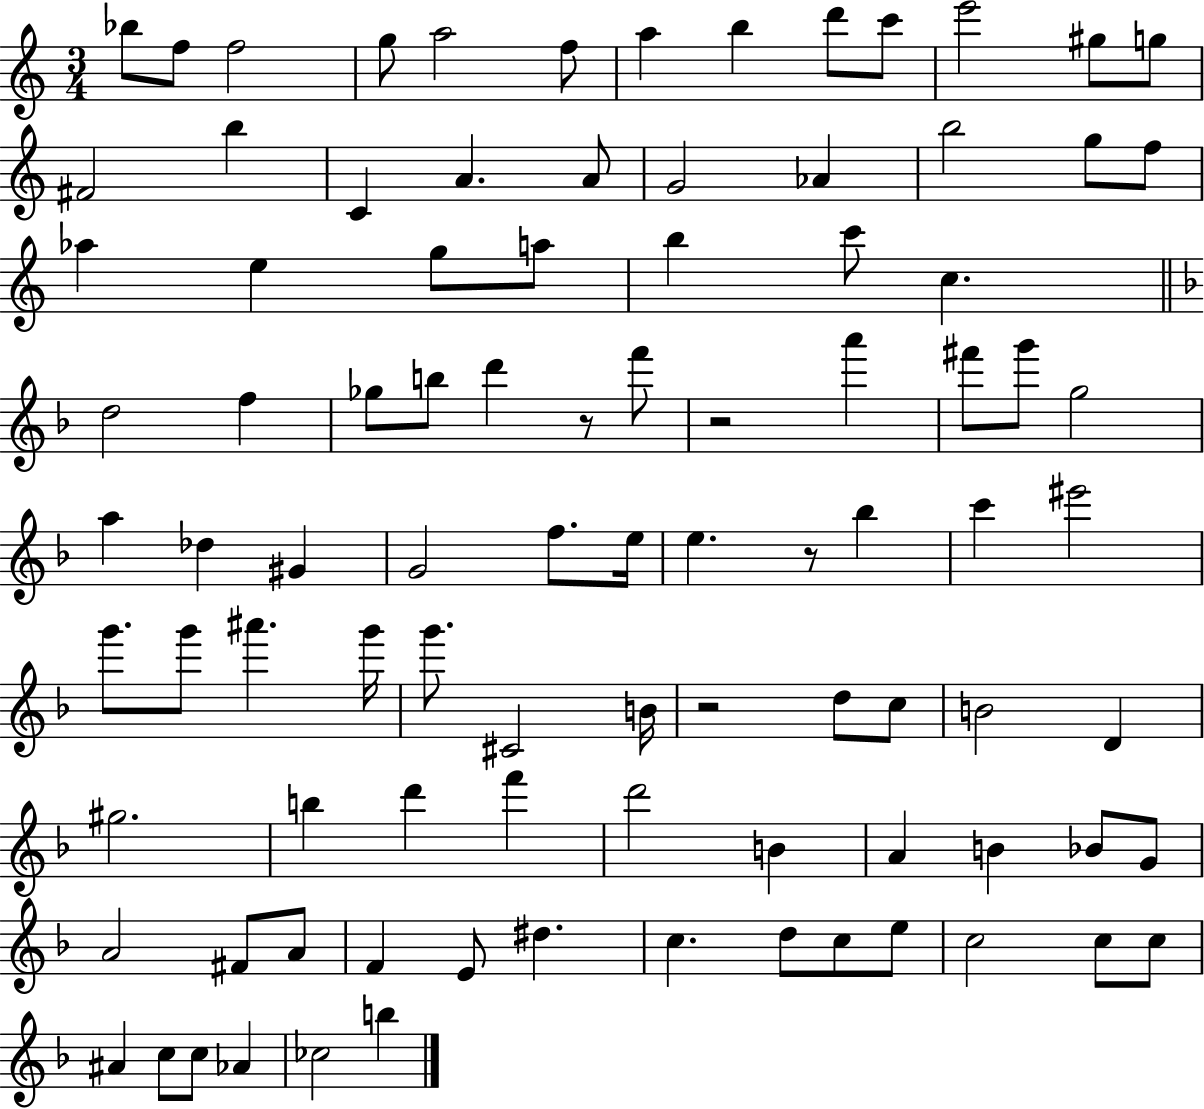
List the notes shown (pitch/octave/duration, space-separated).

Bb5/e F5/e F5/h G5/e A5/h F5/e A5/q B5/q D6/e C6/e E6/h G#5/e G5/e F#4/h B5/q C4/q A4/q. A4/e G4/h Ab4/q B5/h G5/e F5/e Ab5/q E5/q G5/e A5/e B5/q C6/e C5/q. D5/h F5/q Gb5/e B5/e D6/q R/e F6/e R/h A6/q F#6/e G6/e G5/h A5/q Db5/q G#4/q G4/h F5/e. E5/s E5/q. R/e Bb5/q C6/q E#6/h G6/e. G6/e A#6/q. G6/s G6/e. C#4/h B4/s R/h D5/e C5/e B4/h D4/q G#5/h. B5/q D6/q F6/q D6/h B4/q A4/q B4/q Bb4/e G4/e A4/h F#4/e A4/e F4/q E4/e D#5/q. C5/q. D5/e C5/e E5/e C5/h C5/e C5/e A#4/q C5/e C5/e Ab4/q Cb5/h B5/q